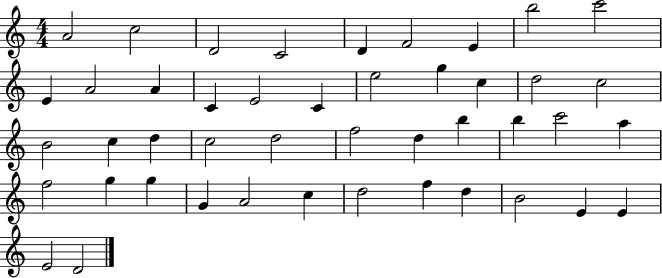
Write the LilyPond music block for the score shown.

{
  \clef treble
  \numericTimeSignature
  \time 4/4
  \key c \major
  a'2 c''2 | d'2 c'2 | d'4 f'2 e'4 | b''2 c'''2 | \break e'4 a'2 a'4 | c'4 e'2 c'4 | e''2 g''4 c''4 | d''2 c''2 | \break b'2 c''4 d''4 | c''2 d''2 | f''2 d''4 b''4 | b''4 c'''2 a''4 | \break f''2 g''4 g''4 | g'4 a'2 c''4 | d''2 f''4 d''4 | b'2 e'4 e'4 | \break e'2 d'2 | \bar "|."
}